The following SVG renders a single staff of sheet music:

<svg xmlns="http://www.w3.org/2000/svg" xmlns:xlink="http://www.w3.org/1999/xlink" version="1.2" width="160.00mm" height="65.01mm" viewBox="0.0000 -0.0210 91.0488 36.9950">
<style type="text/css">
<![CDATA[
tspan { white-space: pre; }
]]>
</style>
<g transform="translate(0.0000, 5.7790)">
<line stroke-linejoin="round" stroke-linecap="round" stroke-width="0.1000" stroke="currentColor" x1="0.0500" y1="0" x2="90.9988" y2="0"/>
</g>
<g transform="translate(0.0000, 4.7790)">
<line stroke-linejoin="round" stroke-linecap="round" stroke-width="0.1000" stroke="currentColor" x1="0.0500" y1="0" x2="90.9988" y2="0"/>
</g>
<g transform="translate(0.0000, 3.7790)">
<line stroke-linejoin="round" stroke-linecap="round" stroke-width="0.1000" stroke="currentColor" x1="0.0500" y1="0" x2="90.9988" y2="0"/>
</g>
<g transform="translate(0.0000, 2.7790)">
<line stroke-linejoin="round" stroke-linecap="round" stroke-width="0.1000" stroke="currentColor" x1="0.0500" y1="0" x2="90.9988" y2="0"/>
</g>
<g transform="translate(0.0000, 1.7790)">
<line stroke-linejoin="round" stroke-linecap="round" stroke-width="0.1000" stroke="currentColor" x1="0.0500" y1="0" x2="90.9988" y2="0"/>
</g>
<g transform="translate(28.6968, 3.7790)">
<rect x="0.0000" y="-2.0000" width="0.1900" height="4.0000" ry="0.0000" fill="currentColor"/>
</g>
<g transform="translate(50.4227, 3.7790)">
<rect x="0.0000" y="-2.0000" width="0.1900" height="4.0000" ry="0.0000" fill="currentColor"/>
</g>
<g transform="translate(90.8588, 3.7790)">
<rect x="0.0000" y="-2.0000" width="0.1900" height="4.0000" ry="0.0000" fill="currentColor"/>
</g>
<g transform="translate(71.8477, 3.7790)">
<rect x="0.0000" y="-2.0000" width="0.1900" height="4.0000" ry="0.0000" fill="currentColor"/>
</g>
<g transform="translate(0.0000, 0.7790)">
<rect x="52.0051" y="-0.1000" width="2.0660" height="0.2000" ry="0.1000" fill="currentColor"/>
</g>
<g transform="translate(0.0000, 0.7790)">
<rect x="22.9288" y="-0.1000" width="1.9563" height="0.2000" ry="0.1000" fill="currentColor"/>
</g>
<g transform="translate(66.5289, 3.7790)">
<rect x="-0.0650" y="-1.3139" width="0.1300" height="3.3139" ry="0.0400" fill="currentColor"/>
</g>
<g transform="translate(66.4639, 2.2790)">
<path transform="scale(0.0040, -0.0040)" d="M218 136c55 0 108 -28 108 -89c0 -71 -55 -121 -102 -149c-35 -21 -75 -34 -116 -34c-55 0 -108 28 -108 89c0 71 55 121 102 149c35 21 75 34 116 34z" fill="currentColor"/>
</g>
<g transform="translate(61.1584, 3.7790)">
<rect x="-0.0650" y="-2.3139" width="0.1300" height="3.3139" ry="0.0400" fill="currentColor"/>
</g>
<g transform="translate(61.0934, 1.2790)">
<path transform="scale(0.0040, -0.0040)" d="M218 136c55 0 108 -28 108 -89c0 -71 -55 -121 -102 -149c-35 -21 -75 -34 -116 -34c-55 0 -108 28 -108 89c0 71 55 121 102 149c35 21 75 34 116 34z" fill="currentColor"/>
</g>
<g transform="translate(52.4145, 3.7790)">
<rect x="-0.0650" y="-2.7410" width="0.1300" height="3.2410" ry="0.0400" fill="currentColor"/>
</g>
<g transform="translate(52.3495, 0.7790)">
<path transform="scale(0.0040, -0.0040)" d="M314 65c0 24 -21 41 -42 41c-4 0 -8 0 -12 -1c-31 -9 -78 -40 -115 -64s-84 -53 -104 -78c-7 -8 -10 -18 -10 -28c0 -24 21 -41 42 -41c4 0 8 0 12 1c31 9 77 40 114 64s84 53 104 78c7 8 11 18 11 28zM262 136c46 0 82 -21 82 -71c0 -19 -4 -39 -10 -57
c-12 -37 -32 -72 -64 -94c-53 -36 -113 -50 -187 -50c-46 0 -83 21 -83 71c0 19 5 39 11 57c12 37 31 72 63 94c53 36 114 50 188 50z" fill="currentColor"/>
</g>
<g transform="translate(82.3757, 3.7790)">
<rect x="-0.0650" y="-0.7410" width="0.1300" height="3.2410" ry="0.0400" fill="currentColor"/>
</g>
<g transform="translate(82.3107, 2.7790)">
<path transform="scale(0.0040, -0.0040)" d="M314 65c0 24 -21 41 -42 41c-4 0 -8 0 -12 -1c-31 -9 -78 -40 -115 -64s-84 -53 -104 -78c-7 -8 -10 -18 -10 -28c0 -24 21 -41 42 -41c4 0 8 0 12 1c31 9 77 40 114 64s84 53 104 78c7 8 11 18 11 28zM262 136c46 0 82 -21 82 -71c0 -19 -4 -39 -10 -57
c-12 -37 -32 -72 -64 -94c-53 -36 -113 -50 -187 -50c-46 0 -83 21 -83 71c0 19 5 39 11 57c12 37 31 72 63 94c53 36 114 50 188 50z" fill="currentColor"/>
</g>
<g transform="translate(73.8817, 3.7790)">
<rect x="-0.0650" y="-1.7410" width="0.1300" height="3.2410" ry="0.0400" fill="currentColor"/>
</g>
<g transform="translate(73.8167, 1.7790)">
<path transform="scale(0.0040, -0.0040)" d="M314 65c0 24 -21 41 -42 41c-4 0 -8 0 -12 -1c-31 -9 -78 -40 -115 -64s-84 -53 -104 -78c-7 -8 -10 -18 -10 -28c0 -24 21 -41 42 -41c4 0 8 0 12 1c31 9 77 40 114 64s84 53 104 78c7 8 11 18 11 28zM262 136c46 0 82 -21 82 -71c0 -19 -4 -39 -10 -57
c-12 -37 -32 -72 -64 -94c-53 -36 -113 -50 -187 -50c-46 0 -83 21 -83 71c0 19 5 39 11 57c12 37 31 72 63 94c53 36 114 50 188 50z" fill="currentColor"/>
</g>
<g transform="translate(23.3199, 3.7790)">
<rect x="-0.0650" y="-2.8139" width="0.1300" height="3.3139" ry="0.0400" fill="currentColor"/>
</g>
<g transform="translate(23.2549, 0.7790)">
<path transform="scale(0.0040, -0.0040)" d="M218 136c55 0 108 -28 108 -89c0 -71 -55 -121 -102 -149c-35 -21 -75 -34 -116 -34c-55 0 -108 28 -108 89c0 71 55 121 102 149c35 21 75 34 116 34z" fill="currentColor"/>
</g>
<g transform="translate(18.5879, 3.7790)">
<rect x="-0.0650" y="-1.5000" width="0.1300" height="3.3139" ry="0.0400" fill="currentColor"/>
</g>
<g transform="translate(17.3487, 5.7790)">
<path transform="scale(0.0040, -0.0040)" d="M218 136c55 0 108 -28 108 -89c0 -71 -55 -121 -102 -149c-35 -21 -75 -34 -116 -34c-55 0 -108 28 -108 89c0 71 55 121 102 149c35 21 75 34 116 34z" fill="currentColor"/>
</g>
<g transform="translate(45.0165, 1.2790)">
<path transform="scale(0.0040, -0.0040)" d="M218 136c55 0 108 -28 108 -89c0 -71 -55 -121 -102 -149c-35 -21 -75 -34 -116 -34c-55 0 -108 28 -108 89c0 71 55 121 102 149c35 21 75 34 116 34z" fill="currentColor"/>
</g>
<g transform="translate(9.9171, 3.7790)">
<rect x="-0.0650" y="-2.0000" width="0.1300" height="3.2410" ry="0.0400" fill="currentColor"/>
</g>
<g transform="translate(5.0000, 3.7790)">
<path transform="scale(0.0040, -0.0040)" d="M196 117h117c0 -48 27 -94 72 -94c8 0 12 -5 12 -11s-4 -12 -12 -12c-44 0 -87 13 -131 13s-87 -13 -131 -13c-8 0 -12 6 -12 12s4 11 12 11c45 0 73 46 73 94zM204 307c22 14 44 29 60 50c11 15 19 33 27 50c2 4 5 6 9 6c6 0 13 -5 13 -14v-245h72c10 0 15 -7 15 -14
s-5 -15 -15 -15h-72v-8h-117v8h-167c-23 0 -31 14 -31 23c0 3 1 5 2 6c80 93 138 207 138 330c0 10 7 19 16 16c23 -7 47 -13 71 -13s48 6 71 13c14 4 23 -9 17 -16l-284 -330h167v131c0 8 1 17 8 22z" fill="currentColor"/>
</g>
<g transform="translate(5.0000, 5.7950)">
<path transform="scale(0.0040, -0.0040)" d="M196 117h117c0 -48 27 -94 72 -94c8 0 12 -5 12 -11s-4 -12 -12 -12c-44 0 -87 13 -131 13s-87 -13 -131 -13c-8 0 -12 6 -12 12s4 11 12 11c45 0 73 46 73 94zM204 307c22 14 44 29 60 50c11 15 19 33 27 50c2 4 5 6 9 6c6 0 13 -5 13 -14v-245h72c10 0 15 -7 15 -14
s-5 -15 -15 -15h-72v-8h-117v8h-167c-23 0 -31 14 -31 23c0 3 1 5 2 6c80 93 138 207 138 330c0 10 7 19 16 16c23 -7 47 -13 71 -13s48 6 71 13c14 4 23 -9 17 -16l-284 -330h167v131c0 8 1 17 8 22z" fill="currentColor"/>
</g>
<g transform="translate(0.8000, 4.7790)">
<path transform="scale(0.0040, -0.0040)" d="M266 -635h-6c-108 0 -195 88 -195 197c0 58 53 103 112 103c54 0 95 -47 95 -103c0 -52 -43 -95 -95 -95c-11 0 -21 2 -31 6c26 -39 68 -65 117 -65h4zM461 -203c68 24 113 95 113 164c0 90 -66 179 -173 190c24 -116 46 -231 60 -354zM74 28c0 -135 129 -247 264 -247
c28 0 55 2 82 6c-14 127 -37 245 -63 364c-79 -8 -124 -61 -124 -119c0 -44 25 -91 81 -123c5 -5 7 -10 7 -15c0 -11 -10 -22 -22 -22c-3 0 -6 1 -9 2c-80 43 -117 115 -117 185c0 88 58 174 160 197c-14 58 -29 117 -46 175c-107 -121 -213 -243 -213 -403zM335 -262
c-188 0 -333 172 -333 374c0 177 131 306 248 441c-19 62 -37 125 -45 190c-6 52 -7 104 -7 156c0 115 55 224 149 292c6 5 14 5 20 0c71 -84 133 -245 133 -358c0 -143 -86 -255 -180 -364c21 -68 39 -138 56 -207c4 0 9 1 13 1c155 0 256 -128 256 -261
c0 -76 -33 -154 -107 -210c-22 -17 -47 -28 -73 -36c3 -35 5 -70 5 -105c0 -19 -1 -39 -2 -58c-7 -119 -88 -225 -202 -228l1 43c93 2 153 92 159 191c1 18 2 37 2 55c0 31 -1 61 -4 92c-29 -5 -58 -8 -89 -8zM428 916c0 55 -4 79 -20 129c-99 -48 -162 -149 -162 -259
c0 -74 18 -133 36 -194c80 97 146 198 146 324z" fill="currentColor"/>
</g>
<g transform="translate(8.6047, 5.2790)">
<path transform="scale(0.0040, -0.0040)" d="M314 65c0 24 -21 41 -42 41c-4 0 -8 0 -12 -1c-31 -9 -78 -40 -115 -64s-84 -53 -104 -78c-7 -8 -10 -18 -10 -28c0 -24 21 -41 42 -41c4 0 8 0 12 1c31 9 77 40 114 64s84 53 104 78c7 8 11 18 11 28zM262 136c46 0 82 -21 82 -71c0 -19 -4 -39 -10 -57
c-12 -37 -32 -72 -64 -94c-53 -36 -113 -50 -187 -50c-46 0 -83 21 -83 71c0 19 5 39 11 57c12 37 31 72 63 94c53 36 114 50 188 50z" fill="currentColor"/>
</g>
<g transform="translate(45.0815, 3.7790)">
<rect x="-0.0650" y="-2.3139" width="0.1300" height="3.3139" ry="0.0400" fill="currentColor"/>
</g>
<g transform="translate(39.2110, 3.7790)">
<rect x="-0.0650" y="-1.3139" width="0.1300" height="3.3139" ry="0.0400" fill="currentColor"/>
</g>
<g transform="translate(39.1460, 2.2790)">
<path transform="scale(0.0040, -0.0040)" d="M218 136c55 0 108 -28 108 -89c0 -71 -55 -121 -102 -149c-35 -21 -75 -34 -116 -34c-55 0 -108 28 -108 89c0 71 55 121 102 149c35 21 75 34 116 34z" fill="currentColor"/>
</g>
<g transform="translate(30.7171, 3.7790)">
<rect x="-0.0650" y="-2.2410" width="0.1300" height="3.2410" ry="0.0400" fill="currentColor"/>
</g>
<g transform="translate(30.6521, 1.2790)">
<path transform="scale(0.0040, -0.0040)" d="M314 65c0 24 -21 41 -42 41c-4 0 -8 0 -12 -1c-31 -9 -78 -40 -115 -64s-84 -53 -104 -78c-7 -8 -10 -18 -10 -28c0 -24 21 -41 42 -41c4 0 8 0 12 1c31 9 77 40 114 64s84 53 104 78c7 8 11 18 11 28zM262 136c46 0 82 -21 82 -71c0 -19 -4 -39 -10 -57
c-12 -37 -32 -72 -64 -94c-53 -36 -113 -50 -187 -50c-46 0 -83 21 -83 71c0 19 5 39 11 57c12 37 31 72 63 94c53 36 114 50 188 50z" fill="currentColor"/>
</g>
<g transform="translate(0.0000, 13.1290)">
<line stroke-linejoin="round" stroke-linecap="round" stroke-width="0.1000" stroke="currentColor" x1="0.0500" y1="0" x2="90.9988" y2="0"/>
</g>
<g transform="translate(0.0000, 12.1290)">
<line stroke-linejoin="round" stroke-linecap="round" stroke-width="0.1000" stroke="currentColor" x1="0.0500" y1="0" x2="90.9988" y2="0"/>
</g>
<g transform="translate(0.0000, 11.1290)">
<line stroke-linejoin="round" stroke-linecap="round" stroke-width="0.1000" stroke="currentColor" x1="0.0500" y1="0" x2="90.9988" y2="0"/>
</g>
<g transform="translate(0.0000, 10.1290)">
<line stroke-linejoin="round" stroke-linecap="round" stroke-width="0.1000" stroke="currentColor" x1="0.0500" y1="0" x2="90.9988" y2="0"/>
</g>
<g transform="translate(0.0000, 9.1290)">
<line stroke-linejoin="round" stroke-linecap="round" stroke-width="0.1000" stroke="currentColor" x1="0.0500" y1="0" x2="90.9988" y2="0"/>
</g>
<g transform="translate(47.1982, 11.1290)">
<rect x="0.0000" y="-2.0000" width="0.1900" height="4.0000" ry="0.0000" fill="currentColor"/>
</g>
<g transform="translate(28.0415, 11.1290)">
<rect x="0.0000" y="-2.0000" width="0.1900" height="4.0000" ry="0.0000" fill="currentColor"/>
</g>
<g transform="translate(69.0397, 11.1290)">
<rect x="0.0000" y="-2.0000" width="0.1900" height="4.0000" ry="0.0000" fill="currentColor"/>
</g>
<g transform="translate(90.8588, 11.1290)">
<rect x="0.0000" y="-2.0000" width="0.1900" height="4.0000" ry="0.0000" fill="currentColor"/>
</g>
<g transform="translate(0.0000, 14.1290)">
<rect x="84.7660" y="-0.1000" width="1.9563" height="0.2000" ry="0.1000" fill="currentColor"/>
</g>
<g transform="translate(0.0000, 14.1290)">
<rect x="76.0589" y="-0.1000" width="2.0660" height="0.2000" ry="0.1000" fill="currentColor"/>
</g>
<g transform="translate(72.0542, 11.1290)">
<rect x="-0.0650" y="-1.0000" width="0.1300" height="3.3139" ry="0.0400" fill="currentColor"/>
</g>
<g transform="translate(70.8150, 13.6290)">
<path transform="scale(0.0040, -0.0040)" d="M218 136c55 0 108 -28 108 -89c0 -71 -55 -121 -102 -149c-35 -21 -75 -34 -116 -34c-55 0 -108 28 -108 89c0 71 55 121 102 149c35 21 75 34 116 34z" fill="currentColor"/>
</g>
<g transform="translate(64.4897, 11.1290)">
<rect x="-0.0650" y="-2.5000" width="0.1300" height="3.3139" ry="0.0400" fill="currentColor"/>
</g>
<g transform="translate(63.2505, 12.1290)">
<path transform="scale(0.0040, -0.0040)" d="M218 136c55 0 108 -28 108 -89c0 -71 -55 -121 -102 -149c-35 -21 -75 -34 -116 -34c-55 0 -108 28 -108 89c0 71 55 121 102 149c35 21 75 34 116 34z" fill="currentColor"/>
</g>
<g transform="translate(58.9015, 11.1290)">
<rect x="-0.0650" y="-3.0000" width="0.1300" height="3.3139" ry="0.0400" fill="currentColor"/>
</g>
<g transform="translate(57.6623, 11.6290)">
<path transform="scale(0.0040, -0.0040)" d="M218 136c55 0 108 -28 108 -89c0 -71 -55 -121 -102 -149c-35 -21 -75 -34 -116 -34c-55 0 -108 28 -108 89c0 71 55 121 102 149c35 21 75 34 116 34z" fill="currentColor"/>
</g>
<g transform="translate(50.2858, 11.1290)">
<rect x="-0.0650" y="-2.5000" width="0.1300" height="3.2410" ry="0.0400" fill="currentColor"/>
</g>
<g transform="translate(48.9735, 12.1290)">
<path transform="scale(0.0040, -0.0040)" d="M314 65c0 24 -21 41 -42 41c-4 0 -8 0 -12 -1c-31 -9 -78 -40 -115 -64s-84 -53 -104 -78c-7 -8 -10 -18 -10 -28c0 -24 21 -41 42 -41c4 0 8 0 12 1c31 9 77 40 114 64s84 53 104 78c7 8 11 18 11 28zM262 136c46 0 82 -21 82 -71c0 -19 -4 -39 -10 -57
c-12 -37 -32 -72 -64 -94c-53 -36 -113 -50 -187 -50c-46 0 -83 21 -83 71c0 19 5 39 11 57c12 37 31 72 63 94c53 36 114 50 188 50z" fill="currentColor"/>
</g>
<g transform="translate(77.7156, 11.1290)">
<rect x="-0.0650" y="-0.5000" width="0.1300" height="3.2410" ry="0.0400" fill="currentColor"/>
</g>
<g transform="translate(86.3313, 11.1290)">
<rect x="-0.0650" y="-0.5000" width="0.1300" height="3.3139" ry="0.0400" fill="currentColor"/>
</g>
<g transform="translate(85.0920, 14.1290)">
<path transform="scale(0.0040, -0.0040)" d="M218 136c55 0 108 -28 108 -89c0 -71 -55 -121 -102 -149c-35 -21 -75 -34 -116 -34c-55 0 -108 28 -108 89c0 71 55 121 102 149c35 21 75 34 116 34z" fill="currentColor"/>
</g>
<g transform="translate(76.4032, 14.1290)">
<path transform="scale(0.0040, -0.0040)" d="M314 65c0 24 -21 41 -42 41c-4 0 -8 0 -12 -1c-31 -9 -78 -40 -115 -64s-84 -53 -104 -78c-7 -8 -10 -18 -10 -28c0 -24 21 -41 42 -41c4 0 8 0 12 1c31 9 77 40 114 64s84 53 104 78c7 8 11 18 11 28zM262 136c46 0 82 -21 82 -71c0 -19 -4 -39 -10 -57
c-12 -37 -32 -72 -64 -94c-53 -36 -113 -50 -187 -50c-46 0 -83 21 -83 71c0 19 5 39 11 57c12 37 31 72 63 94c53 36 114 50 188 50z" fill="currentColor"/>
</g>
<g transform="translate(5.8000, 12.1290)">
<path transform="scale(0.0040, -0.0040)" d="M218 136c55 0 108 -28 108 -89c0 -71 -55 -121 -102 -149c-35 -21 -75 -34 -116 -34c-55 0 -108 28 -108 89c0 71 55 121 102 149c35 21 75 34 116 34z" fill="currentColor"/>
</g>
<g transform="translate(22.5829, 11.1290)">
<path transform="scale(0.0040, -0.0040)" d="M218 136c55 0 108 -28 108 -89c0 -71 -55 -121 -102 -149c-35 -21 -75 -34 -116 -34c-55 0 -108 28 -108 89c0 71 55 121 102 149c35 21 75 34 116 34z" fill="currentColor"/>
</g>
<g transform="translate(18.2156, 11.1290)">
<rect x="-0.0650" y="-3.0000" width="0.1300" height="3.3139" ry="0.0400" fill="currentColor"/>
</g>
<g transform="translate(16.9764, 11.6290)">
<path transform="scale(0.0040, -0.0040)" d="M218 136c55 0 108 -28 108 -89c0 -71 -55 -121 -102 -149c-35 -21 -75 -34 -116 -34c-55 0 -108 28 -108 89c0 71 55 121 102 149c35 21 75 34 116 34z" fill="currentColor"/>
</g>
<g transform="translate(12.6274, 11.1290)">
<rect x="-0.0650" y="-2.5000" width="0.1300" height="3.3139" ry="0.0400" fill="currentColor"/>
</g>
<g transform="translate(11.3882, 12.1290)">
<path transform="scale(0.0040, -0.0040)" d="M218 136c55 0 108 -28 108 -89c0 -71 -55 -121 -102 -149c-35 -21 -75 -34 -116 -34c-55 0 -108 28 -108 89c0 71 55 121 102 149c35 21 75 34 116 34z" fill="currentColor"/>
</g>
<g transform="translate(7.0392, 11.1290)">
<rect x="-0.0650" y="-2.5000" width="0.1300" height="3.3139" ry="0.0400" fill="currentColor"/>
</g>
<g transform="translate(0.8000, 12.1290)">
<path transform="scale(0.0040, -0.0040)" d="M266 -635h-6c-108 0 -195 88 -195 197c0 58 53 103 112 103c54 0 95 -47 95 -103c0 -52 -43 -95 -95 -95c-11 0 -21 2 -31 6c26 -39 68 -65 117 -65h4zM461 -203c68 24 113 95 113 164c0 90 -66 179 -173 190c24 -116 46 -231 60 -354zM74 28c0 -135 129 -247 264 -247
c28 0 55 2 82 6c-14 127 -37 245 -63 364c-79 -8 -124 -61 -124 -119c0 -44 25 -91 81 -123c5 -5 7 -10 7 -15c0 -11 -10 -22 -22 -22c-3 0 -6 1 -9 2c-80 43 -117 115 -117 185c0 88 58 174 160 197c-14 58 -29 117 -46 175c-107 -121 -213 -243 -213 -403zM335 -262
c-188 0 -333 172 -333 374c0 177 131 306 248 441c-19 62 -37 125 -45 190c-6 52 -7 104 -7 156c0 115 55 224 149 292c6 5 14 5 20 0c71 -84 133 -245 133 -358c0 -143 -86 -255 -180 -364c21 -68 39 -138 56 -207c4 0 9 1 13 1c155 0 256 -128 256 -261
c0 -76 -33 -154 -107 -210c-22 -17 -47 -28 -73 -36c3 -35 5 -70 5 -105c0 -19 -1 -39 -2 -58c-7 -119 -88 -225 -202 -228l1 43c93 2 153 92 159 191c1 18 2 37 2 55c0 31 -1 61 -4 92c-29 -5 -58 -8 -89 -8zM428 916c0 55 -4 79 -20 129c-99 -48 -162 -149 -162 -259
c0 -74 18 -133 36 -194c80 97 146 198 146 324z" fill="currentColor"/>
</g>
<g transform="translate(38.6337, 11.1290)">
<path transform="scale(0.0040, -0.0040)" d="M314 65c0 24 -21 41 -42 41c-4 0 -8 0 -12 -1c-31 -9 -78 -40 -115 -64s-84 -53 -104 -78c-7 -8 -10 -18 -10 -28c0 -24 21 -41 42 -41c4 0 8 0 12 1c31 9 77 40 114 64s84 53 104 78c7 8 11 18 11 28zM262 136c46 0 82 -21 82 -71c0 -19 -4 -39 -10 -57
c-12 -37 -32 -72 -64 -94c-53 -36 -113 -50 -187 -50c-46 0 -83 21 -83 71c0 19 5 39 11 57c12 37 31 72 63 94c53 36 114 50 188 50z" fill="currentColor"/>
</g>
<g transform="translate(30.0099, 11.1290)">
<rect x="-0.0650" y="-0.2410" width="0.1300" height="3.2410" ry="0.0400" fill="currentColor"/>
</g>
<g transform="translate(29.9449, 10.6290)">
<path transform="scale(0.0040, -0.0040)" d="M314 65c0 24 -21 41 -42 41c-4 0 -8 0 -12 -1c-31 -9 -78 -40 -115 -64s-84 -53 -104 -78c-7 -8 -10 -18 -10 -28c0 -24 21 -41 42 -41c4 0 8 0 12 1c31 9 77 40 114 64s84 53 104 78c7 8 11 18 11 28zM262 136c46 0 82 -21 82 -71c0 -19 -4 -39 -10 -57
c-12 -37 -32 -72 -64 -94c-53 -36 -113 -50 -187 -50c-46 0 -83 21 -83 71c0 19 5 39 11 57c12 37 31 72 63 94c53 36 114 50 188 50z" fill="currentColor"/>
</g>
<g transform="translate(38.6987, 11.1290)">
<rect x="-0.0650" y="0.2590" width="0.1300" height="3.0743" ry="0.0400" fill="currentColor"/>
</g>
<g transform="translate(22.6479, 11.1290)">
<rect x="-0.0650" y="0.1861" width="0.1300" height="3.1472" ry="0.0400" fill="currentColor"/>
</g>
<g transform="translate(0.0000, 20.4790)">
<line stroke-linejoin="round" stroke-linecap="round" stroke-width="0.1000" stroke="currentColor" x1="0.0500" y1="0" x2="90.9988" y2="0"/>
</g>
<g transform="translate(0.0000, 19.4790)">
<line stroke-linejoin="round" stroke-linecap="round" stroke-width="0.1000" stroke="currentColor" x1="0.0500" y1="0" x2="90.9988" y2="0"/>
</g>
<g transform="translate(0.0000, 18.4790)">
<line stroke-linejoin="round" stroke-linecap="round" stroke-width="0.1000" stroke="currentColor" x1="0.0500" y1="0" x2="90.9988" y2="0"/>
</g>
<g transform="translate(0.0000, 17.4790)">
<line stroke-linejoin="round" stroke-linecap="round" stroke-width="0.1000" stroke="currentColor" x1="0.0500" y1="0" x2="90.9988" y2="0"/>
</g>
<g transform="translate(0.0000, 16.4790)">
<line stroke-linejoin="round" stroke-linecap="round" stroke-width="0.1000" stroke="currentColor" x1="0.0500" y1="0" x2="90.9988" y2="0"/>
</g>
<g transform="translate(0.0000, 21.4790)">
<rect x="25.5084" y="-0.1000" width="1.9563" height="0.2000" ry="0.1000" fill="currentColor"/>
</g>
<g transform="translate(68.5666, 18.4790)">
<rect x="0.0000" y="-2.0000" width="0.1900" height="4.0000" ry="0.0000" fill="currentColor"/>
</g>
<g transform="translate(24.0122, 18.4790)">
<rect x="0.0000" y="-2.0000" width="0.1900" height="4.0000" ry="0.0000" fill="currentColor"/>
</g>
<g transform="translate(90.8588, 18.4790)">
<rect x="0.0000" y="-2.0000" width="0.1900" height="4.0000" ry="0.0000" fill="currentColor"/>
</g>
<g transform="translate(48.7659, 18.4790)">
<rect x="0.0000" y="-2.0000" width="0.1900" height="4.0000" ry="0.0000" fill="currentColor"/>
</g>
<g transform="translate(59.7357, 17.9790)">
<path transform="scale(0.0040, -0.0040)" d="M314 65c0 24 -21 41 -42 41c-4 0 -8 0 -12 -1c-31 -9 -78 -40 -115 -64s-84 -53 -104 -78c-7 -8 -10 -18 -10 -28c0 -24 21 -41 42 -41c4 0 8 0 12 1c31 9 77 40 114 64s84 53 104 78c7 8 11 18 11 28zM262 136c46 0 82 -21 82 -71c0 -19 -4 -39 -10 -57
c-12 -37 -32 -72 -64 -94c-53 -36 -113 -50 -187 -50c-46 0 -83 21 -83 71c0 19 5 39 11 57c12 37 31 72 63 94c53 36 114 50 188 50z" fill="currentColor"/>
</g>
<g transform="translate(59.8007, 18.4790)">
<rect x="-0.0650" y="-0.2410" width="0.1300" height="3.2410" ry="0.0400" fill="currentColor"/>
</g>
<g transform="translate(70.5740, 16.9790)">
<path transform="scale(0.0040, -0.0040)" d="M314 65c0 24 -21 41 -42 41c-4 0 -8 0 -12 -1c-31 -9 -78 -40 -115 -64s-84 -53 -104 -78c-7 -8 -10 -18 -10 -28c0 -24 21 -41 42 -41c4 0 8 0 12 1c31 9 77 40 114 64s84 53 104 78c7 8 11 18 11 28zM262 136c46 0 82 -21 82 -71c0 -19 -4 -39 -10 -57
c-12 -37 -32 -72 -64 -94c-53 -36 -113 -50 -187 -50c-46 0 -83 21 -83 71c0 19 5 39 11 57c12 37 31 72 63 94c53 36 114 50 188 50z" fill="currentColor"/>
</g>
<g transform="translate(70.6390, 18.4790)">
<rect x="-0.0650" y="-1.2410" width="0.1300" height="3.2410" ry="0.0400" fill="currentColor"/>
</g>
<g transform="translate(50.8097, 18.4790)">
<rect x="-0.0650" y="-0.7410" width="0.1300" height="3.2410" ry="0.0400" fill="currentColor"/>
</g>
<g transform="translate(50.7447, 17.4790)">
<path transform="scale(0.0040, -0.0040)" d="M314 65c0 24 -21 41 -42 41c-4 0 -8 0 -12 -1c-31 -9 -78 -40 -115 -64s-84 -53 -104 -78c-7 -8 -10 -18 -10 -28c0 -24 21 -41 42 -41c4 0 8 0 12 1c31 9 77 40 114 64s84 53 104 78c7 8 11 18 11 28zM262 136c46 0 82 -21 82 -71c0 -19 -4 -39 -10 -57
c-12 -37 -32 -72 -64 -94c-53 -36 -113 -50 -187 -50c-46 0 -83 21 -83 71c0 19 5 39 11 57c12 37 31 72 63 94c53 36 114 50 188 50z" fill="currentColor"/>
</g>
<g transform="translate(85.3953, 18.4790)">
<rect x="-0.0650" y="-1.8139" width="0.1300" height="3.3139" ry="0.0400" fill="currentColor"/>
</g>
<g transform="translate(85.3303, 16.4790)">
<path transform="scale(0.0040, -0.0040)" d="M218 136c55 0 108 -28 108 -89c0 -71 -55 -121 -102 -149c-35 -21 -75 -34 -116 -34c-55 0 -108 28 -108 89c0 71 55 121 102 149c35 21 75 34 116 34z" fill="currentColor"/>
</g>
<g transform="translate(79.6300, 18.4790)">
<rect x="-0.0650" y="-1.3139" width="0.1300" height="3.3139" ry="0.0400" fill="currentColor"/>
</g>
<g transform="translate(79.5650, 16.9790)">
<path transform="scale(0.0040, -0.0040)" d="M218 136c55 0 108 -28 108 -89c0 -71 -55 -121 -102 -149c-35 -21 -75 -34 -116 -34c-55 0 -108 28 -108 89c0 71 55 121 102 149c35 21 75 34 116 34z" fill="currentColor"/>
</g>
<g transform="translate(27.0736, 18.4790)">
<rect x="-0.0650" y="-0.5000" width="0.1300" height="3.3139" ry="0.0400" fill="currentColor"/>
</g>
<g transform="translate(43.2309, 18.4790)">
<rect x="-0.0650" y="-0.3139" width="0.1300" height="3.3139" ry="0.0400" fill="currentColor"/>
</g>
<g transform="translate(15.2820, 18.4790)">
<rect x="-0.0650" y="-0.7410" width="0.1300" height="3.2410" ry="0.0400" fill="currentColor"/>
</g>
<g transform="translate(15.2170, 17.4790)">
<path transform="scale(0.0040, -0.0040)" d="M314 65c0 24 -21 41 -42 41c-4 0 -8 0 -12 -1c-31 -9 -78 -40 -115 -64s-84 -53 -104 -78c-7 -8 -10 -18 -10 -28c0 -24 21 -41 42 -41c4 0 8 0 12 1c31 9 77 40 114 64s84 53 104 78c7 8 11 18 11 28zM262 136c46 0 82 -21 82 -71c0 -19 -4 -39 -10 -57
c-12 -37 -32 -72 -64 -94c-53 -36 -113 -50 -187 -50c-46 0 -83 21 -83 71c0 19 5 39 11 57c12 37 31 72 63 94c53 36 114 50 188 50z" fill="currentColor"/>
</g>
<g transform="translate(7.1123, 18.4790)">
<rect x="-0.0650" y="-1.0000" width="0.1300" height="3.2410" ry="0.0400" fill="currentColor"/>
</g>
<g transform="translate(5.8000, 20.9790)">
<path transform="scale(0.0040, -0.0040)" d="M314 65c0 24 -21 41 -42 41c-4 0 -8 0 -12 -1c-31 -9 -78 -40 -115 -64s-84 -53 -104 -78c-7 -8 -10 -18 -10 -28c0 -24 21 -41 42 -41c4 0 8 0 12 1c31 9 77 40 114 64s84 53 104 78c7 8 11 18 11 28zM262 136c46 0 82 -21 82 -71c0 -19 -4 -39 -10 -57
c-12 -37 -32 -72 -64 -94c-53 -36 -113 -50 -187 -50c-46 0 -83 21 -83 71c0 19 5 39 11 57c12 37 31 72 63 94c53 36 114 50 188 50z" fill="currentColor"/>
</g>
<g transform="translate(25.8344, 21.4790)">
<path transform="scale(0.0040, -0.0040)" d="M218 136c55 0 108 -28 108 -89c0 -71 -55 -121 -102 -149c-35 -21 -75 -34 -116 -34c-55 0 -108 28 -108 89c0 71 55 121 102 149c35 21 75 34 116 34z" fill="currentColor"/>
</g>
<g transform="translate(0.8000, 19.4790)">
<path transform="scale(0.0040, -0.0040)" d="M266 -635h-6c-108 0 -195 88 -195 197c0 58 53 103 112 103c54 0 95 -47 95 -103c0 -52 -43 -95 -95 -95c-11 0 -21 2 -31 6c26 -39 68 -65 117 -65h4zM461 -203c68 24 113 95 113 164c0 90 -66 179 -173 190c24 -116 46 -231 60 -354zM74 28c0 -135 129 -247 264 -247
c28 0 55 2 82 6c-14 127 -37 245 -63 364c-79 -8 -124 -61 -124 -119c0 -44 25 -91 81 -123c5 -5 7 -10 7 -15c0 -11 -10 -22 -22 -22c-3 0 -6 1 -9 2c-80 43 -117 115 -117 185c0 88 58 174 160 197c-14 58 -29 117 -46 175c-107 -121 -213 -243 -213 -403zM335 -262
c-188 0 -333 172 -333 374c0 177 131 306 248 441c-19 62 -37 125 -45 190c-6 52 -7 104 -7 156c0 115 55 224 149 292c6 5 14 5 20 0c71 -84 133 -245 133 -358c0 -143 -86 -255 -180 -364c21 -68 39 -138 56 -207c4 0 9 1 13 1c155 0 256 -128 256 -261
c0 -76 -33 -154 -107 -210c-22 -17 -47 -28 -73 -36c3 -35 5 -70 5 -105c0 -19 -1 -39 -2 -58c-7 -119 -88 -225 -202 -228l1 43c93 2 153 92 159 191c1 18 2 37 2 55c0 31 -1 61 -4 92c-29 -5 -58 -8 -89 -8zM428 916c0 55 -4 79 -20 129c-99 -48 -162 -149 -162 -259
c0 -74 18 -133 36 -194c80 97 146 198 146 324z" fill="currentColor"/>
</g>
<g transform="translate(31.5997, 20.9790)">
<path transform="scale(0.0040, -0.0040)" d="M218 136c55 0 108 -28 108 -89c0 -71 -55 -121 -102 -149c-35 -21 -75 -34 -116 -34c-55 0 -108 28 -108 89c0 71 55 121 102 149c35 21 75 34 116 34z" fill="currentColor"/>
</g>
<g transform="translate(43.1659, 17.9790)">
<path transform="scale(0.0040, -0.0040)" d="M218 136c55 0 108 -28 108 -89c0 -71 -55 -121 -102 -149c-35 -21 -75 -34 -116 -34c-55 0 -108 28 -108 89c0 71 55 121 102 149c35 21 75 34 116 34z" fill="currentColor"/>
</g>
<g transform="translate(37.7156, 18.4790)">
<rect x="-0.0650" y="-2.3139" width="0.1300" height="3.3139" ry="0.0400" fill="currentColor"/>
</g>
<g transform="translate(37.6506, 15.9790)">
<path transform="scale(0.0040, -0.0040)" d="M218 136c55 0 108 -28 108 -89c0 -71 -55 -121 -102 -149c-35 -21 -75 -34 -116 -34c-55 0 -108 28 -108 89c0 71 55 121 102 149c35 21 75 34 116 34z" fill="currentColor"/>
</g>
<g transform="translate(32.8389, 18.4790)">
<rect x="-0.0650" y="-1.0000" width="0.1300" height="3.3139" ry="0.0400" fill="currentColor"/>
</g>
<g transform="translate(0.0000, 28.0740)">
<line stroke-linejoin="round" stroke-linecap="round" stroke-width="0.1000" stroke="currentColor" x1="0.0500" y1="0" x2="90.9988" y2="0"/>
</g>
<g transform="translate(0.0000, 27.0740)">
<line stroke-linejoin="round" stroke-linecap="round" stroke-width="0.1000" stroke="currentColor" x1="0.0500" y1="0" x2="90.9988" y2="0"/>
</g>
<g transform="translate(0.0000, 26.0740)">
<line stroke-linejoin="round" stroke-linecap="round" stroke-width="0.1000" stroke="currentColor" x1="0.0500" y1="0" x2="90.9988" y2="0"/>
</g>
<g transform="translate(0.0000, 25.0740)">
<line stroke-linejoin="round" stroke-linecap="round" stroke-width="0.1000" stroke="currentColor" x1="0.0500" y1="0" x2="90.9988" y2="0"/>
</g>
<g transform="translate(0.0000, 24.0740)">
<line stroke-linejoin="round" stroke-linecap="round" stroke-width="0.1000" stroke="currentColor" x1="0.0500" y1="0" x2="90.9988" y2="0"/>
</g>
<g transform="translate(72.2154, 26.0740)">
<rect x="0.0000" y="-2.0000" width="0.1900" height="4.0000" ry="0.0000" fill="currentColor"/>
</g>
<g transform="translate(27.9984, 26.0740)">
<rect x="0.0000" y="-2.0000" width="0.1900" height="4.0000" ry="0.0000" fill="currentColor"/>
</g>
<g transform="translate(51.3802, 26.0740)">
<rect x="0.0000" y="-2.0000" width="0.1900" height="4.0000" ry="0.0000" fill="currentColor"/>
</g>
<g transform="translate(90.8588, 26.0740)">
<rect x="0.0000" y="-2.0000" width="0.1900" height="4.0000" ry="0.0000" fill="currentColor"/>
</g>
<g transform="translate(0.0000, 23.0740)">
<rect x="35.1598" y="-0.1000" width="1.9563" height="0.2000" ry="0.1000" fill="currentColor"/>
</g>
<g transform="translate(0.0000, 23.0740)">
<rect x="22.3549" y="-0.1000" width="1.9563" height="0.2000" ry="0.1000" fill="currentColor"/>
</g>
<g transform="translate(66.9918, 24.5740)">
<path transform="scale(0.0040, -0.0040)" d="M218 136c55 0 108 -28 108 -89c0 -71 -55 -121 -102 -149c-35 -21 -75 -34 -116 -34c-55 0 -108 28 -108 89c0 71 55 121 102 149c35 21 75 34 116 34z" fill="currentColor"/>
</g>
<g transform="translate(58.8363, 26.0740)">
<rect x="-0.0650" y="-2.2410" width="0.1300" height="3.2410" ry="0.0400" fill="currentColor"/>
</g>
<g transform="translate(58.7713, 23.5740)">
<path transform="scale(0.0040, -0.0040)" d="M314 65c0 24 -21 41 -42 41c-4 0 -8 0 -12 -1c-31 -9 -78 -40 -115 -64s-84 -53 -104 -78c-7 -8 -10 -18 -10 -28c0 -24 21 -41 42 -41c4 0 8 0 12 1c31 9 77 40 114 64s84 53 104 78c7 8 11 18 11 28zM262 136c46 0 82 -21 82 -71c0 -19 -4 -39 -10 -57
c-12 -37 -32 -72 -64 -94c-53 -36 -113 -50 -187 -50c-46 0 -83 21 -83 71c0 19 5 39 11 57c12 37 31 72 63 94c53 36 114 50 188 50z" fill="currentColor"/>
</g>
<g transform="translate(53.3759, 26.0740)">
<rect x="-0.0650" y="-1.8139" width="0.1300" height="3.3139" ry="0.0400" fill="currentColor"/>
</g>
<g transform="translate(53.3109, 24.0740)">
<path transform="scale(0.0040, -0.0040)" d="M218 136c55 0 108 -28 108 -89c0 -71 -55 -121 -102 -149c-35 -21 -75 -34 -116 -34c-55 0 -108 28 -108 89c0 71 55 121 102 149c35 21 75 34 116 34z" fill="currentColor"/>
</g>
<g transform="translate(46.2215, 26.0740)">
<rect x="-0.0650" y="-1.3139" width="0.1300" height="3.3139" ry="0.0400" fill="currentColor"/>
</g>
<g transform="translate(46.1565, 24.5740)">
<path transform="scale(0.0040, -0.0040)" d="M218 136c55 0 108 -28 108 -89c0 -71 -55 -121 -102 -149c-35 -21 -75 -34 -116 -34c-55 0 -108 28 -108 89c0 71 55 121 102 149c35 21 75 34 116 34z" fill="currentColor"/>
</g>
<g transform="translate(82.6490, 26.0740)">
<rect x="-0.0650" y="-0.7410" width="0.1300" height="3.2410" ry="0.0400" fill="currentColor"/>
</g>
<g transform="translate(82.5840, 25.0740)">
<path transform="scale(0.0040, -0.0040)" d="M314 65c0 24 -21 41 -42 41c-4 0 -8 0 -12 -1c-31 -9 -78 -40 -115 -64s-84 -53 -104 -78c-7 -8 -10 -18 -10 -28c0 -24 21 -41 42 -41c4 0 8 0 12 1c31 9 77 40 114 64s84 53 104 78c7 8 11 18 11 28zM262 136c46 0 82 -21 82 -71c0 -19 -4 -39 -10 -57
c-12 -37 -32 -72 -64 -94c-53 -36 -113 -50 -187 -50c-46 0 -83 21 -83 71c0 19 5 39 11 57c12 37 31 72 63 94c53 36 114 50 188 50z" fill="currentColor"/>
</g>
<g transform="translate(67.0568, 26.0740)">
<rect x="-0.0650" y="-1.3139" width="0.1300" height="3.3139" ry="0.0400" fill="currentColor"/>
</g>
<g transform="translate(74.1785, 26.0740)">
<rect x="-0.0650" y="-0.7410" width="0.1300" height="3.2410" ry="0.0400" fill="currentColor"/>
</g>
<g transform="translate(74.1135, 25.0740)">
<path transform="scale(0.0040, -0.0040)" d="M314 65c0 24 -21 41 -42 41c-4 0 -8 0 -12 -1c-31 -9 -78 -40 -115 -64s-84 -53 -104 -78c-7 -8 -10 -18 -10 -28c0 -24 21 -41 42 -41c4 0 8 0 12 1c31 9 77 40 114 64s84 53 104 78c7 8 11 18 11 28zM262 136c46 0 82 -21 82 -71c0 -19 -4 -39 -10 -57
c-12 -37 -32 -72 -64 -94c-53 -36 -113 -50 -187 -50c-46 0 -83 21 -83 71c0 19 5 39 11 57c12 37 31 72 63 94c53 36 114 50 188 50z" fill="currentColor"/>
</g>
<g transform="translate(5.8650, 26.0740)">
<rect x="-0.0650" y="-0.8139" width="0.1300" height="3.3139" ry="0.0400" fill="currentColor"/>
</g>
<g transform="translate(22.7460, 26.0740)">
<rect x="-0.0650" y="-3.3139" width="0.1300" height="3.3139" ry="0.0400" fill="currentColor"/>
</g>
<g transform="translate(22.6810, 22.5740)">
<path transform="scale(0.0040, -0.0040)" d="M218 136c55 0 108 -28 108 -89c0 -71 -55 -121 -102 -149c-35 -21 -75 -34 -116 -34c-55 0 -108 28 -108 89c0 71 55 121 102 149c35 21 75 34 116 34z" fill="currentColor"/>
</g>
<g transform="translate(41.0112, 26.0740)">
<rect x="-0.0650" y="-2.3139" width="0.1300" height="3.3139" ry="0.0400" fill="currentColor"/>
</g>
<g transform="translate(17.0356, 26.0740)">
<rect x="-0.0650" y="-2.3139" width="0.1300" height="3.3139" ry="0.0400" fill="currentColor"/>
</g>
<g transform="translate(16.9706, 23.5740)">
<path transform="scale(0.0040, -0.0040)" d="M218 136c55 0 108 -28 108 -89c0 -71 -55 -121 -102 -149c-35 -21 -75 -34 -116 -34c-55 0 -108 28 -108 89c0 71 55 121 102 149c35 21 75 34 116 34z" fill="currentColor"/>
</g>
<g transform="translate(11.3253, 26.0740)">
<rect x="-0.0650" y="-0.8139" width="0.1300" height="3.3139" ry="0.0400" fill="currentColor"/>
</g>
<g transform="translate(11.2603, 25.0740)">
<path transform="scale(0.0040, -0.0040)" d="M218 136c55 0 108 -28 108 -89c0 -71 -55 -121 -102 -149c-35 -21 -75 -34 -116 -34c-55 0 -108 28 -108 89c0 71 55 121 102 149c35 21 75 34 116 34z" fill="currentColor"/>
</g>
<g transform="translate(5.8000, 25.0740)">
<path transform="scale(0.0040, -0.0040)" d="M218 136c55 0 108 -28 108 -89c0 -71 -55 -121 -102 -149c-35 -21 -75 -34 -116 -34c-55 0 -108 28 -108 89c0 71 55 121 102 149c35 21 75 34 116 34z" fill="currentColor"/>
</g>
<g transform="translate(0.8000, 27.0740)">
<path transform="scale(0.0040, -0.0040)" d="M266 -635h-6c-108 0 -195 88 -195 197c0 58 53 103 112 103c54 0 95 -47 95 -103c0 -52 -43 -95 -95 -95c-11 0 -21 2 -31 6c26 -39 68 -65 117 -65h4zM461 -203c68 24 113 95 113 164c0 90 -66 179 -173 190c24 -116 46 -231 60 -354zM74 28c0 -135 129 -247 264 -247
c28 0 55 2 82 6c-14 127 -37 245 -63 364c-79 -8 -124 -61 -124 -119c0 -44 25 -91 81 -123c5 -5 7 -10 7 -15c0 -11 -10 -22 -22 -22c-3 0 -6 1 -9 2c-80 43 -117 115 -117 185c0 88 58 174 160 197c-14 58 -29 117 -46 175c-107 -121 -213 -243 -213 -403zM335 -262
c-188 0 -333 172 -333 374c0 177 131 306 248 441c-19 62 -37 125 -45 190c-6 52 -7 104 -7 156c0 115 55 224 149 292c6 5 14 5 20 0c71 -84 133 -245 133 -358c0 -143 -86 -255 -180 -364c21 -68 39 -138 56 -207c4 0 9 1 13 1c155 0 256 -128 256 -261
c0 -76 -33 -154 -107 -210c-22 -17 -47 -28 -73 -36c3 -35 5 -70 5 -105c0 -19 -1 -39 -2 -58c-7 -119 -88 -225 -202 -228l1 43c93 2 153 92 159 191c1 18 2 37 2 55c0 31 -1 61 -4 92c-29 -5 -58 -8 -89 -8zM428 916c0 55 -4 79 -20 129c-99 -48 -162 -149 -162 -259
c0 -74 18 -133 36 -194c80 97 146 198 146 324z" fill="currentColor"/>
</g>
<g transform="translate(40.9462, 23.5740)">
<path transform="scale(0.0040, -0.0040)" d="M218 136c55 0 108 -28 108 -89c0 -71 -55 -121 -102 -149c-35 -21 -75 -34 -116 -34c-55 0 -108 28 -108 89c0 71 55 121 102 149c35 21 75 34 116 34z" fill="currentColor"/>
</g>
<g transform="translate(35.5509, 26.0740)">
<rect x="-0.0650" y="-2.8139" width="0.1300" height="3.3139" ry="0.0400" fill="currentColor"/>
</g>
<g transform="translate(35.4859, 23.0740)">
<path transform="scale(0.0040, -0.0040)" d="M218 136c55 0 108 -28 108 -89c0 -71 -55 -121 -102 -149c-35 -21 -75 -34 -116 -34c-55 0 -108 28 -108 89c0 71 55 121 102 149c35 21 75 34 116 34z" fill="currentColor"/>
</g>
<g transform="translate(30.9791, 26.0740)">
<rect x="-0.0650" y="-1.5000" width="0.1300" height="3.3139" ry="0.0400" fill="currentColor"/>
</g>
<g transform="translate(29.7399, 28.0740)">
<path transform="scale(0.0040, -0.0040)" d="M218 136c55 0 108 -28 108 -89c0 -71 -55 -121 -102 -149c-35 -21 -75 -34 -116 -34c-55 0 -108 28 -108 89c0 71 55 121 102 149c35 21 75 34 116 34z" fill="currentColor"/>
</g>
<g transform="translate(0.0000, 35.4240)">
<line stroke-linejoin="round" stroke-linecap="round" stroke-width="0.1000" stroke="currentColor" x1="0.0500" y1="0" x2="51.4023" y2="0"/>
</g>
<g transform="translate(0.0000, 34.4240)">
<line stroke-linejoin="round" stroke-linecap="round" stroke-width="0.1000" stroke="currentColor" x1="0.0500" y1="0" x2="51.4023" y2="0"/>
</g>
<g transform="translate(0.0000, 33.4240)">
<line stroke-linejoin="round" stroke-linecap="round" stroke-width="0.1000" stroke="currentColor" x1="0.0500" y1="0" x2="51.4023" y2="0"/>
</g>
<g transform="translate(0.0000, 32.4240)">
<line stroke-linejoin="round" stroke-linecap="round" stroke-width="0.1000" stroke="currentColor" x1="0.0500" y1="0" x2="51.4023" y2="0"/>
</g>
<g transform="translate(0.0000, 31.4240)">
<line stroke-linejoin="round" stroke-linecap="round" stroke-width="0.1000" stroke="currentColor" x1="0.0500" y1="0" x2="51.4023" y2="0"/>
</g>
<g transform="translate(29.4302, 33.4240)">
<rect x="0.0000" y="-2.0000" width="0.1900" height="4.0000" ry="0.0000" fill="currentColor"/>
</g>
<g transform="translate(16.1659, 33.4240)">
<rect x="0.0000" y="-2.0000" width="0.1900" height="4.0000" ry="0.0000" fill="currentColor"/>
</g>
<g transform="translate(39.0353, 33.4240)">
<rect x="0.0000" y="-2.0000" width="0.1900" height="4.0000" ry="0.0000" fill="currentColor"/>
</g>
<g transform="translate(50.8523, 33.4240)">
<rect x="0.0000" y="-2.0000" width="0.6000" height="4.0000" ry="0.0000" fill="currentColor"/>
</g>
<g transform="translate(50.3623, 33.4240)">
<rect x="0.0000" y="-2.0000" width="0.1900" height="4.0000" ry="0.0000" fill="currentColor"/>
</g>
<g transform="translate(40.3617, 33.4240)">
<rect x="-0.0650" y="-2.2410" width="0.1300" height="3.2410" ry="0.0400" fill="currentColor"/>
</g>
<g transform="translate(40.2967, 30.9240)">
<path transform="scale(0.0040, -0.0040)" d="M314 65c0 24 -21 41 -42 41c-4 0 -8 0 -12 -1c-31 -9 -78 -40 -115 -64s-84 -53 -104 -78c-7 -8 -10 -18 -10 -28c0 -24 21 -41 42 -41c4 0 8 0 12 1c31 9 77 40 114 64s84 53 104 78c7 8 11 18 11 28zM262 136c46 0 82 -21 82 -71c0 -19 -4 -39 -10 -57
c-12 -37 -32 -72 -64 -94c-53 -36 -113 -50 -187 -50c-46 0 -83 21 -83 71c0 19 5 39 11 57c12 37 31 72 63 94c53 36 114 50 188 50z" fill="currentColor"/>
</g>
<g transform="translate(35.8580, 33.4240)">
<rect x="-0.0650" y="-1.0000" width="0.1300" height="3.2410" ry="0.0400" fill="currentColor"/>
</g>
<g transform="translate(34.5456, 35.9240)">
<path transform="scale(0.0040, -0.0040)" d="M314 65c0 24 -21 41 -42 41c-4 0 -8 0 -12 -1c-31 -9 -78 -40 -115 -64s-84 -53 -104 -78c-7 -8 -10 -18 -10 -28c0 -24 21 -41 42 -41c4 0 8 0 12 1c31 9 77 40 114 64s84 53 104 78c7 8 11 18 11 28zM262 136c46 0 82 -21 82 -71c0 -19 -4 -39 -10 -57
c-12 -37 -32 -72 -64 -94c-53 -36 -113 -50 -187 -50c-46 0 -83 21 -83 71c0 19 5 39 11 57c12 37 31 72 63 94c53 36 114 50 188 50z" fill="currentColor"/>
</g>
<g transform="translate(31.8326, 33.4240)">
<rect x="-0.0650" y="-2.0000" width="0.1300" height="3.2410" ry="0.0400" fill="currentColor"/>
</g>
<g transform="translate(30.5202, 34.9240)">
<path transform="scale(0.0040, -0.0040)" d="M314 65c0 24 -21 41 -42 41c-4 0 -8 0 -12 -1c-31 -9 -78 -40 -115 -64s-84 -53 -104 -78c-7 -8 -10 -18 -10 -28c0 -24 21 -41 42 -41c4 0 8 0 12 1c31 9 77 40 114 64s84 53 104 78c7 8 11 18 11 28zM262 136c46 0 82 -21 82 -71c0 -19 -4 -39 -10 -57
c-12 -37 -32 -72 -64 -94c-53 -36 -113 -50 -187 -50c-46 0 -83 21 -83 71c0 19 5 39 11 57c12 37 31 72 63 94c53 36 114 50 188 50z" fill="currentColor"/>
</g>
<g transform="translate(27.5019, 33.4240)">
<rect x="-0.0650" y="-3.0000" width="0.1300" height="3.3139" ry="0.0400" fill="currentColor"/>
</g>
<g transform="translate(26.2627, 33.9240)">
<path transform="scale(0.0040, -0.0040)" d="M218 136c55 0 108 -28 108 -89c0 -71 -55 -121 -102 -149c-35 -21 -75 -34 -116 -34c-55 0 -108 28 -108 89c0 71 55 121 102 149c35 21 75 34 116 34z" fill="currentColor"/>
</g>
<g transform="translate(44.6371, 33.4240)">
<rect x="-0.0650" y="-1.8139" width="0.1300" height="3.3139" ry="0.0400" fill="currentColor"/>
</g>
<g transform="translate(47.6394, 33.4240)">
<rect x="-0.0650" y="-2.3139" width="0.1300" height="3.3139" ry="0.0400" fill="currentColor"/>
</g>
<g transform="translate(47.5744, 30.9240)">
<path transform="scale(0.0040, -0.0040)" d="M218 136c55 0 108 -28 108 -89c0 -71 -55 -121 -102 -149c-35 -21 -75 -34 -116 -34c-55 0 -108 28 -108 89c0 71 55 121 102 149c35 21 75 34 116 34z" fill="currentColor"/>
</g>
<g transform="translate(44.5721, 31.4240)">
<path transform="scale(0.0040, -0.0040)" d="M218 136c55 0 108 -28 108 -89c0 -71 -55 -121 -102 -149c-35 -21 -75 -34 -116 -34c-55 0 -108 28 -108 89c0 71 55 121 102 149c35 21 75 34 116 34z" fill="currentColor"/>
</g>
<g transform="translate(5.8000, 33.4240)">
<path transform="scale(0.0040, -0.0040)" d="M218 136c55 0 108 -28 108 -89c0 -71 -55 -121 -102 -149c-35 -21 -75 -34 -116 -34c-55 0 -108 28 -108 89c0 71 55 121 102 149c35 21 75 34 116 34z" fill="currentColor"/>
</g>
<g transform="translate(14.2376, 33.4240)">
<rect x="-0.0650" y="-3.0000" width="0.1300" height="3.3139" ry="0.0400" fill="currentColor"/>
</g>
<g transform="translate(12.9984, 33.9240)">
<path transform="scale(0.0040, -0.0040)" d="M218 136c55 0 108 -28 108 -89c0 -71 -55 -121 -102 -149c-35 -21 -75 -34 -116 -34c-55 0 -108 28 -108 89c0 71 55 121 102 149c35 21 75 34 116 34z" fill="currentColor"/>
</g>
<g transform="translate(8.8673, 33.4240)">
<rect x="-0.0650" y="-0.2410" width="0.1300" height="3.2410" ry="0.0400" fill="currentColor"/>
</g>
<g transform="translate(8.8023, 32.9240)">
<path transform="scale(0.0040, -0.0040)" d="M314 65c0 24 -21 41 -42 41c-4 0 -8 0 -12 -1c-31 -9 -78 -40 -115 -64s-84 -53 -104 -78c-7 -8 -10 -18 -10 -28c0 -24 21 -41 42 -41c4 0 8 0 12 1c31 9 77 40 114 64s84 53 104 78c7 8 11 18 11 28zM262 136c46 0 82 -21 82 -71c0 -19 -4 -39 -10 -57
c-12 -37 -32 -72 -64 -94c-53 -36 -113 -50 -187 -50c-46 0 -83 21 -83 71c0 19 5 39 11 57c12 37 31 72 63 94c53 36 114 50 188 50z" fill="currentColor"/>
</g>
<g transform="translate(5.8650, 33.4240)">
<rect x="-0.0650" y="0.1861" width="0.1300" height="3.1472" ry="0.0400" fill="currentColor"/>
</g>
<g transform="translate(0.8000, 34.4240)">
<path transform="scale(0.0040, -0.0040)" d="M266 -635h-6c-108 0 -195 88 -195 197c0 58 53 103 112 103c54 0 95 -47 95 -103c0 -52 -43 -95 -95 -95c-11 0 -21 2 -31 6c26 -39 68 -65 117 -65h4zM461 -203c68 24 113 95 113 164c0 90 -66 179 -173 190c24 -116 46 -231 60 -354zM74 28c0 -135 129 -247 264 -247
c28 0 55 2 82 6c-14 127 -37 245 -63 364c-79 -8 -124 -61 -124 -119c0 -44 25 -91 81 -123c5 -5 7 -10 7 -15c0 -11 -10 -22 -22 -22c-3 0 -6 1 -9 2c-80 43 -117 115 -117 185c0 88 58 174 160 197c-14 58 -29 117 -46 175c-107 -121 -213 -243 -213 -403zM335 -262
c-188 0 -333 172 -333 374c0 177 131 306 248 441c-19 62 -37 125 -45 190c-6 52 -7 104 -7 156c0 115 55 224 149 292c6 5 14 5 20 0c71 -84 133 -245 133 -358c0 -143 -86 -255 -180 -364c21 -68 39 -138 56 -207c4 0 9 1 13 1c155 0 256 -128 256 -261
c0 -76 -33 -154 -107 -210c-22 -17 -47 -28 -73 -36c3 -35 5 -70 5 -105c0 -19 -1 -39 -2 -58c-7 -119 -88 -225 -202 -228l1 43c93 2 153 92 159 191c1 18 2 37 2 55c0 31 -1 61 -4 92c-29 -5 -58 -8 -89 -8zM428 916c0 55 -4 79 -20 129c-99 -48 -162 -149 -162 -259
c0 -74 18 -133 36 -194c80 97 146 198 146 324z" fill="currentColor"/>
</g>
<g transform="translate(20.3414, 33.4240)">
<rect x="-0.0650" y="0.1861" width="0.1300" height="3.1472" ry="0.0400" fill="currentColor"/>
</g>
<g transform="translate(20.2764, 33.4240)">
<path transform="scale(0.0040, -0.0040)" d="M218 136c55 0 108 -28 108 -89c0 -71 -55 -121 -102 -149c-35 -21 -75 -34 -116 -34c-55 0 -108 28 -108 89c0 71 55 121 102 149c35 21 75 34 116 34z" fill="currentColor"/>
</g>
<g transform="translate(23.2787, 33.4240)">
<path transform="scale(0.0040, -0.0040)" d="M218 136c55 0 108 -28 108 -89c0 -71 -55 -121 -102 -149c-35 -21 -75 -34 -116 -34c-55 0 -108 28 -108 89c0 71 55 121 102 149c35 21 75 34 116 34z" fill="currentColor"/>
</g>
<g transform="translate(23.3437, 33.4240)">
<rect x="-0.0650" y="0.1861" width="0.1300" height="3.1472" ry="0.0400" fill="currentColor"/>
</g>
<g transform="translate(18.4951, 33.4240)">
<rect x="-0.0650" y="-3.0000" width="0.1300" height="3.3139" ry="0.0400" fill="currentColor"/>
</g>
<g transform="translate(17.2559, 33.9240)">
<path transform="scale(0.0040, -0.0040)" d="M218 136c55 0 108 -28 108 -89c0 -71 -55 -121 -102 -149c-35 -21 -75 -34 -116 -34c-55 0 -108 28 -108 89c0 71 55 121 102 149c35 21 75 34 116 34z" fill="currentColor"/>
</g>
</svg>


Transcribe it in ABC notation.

X:1
T:
M:4/4
L:1/8
K:C
F4 E2 a2 | g4 e2 g2 | a4 g2 e2 | f4 d4 |
G2 G2 A2 B2 | c4 B4 | G4 A2 G2 | D2 C4 C2 |
D4 d4 | C2 D2 g2 c2 | d4 c4 | e4 e2 f2 |
d2 d2 g2 b2 | E2 a2 g2 e2 | f2 g4 e2 | d4 d4 |
B2 c4 A2 | A2 B2 B2 A2 | F4 D4 | g4 f2 g2 |]